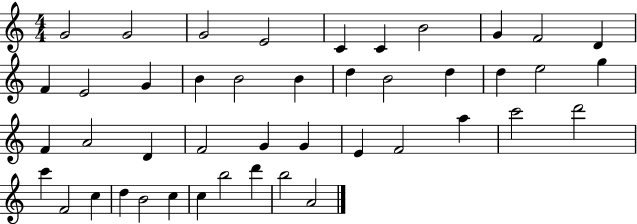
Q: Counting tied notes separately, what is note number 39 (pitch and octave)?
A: C5